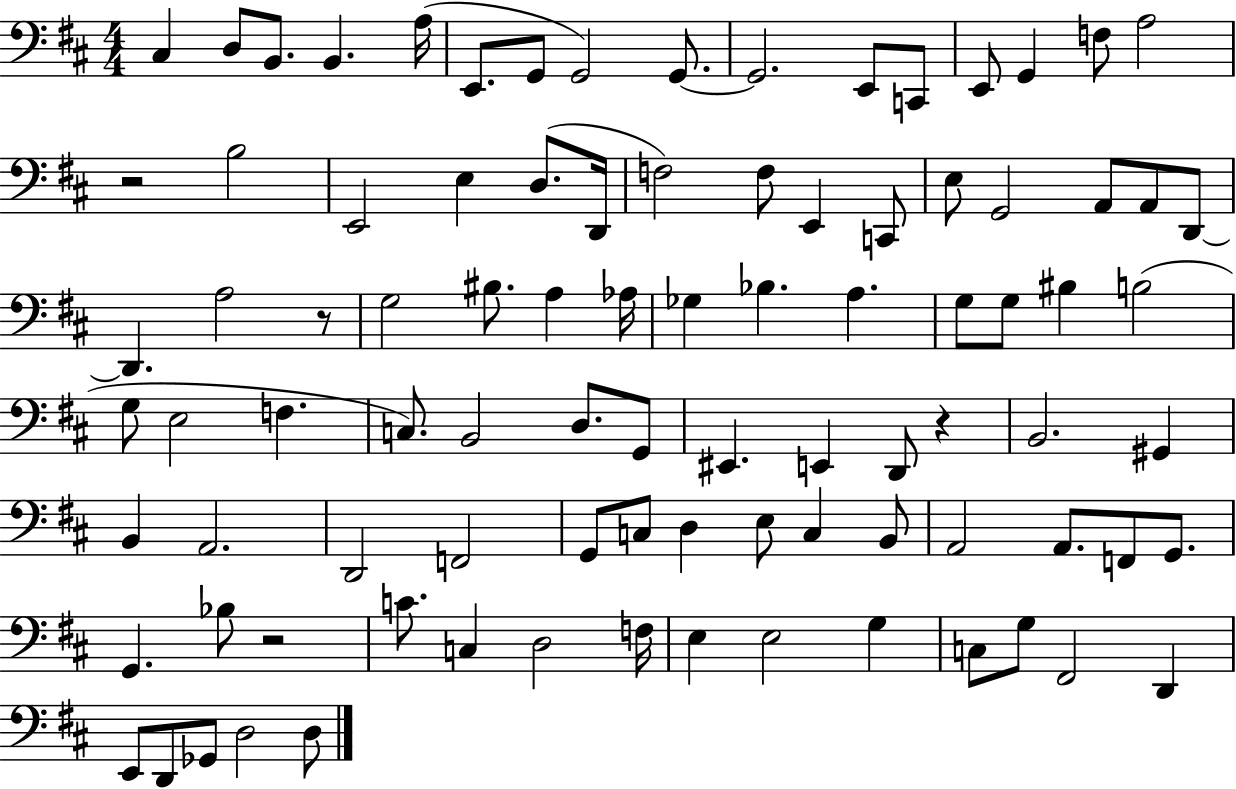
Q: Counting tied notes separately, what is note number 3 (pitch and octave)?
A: B2